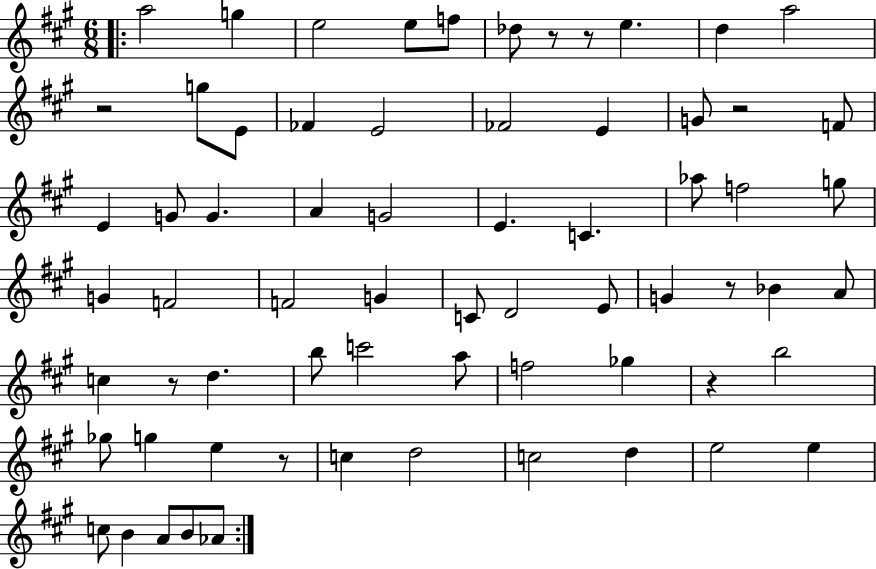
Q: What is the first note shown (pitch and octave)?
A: A5